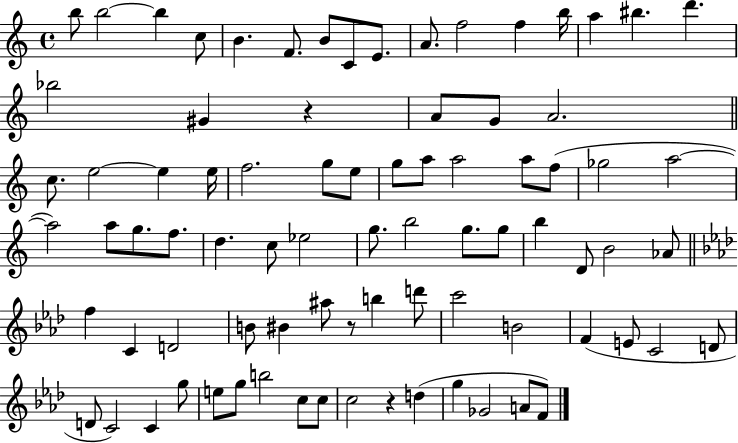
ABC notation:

X:1
T:
M:C
L:1/8
K:C
b b4- b2 c | B3 F3/2 B C E3/2 | A3/2 f4 f2 b/2 | a2 ^b3 d'3 |
_b4 ^G2 z2 | A G A6 ||
K:C
c3/2 e4- e2 e/2 | f6 g e | g a a4 a (f | _g4 a4- |
a4) a g3/2 f3/2 | d3 c _e4 | g3/2 b4 g3/2 g | b2 D B4 _A ||
K:Fm
f2 C2 =D4 | =B ^B2 ^a z =b2 =d' | c'4 =B4 | (F2 =E C4 =D |
=D C4) C2 g | =e g =b4 c c | c4 z2 (=d2 | g2 _G4 =A F) |]